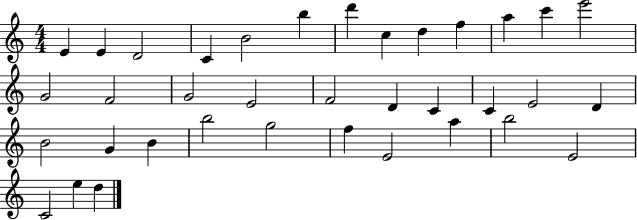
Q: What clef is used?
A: treble